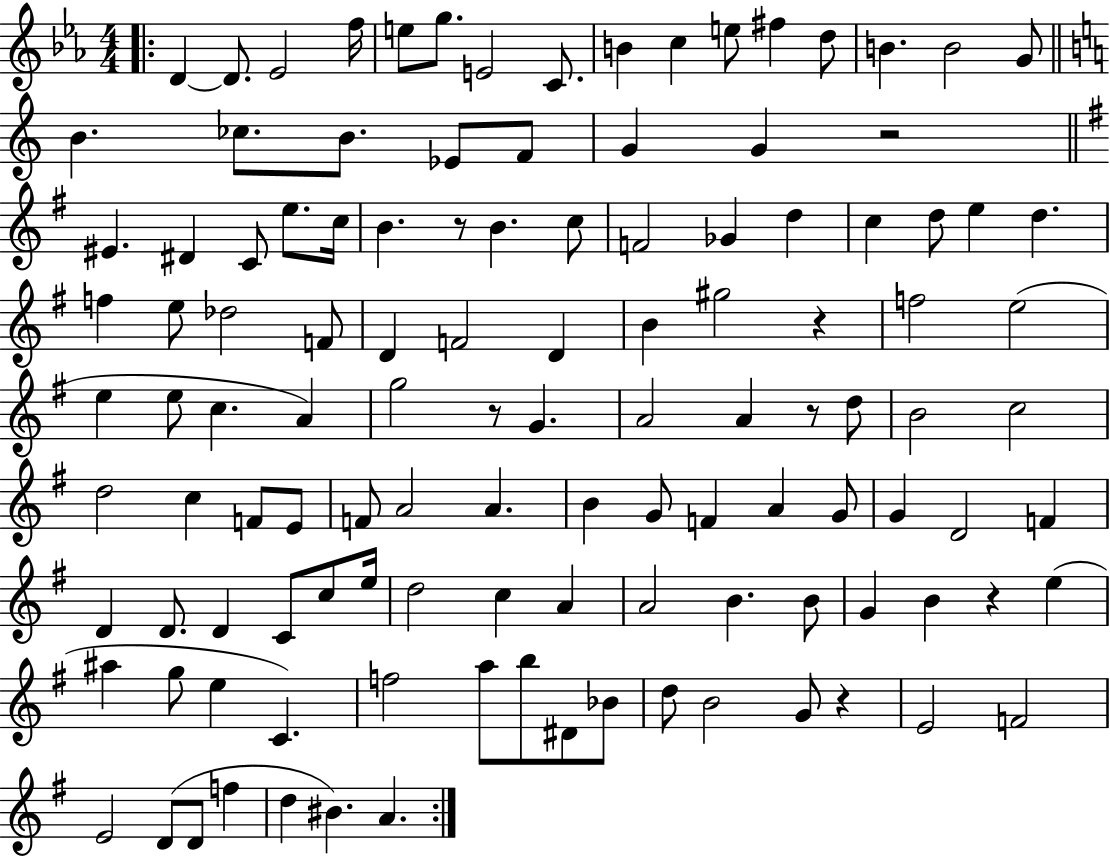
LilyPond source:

{
  \clef treble
  \numericTimeSignature
  \time 4/4
  \key ees \major
  \repeat volta 2 { \bar ".|:" d'4~ d'8. ees'2 f''16 | e''8 g''8. e'2 c'8. | b'4 c''4 e''8 fis''4 d''8 | b'4. b'2 g'8 | \break \bar "||" \break \key c \major b'4. ces''8. b'8. ees'8 f'8 | g'4 g'4 r2 | \bar "||" \break \key g \major eis'4. dis'4 c'8 e''8. c''16 | b'4. r8 b'4. c''8 | f'2 ges'4 d''4 | c''4 d''8 e''4 d''4. | \break f''4 e''8 des''2 f'8 | d'4 f'2 d'4 | b'4 gis''2 r4 | f''2 e''2( | \break e''4 e''8 c''4. a'4) | g''2 r8 g'4. | a'2 a'4 r8 d''8 | b'2 c''2 | \break d''2 c''4 f'8 e'8 | f'8 a'2 a'4. | b'4 g'8 f'4 a'4 g'8 | g'4 d'2 f'4 | \break d'4 d'8. d'4 c'8 c''8 e''16 | d''2 c''4 a'4 | a'2 b'4. b'8 | g'4 b'4 r4 e''4( | \break ais''4 g''8 e''4 c'4.) | f''2 a''8 b''8 dis'8 bes'8 | d''8 b'2 g'8 r4 | e'2 f'2 | \break e'2 d'8( d'8 f''4 | d''4 bis'4.) a'4. | }
}